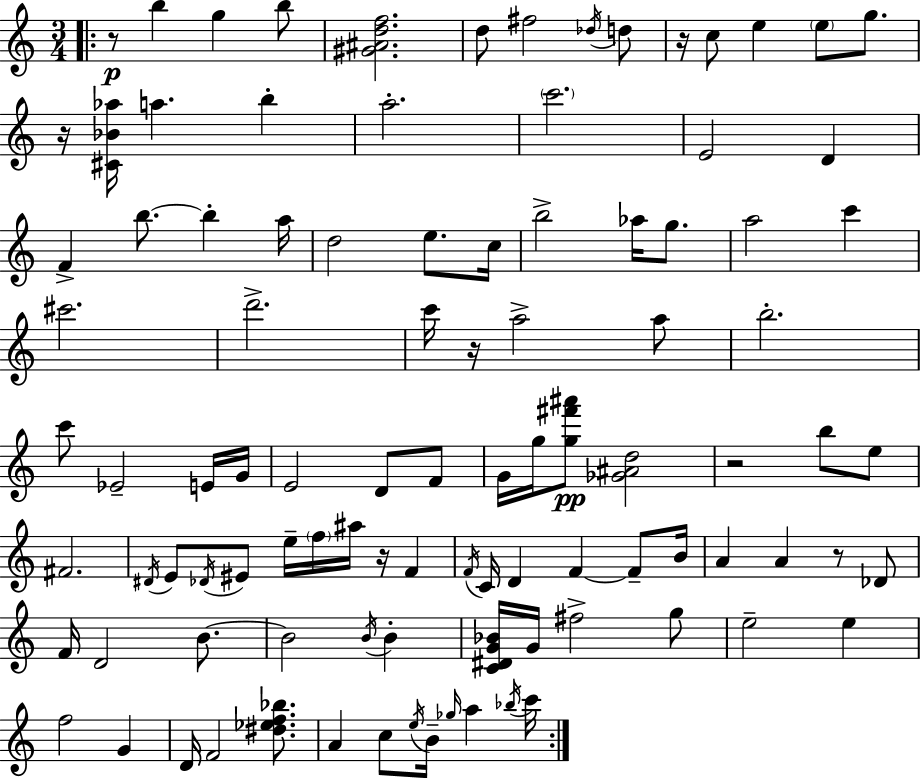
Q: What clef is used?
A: treble